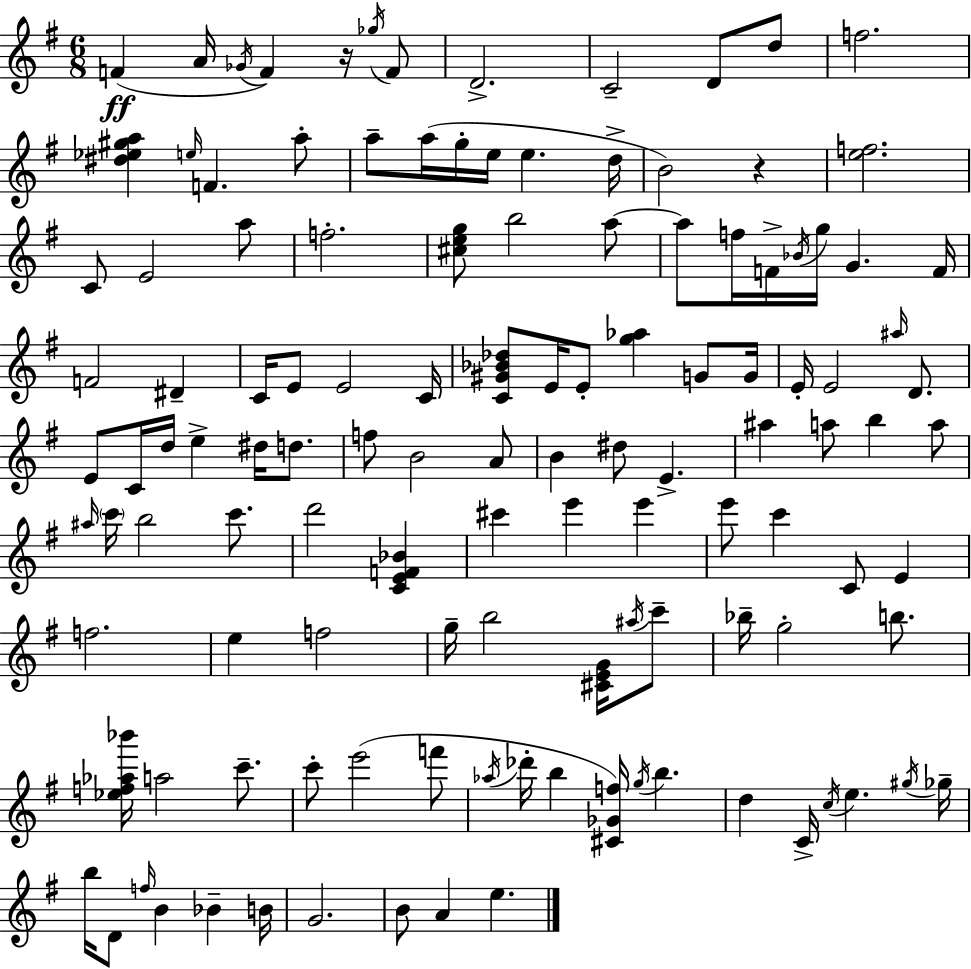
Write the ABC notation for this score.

X:1
T:
M:6/8
L:1/8
K:G
(!ff!=F2 A/2 {/_G/2} =F2) z/2 {/_g/2} =F | !accent!D6 | !tenuto!C4 D d | =f6 |
[^d_e^ga]2 {=e/2} =F3 .a | !tenuto!a (a/2 .g/2 e/2 e3 !accent!d/2 | B4) z2 | [e=f]6 |
C E4 a | .=f6 | [^ceg] b4 a- | a =f/2 !accent!=F/2 {/_B/2} g/2 G3 =F/2 |
=F4 !tenuto!^D2 | C/2 E E4 C/2 | [C^G_B_d] E/2 .E [=g_a]2 =G =G/2 | .E/2 E4 {^a/2} D3/2 |
E C/2 d/2 !accent!e2 ^d/2 =d3/2 | =f B4 A | B2 ^d !accent!E3 | ^a2 =a b2 =a |
{^a/2} c'/2 b4 c'3/2 | d'4 [CE=F_B]2 | ^c'2 e'2 e'2 | e' c'2 C E2 |
=f6 | e2 =f4 | !tenuto!g/2 b4 [^CEG]/2 {/^a/2} !tenuto!=c' | !tenuto!_b/2 .g4 =b3/2 |
[_e=f_a_b']/2 =a4 !tenuto!c'3/2 | .c' (e'4 =f' | {/_a/2} ._d'/2 b2 [^C_G=f]/2) {/=g/2} b3 | d2 !accent!C/2 {/c/2} e3 {/^g/2} !tenuto!_g/2 |
b/2 D {=f/2} B2 !tenuto!_B2 =B/2 | G6 | B A2 e3 |]